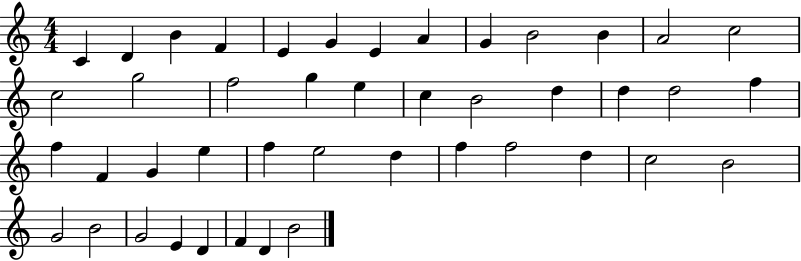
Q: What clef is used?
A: treble